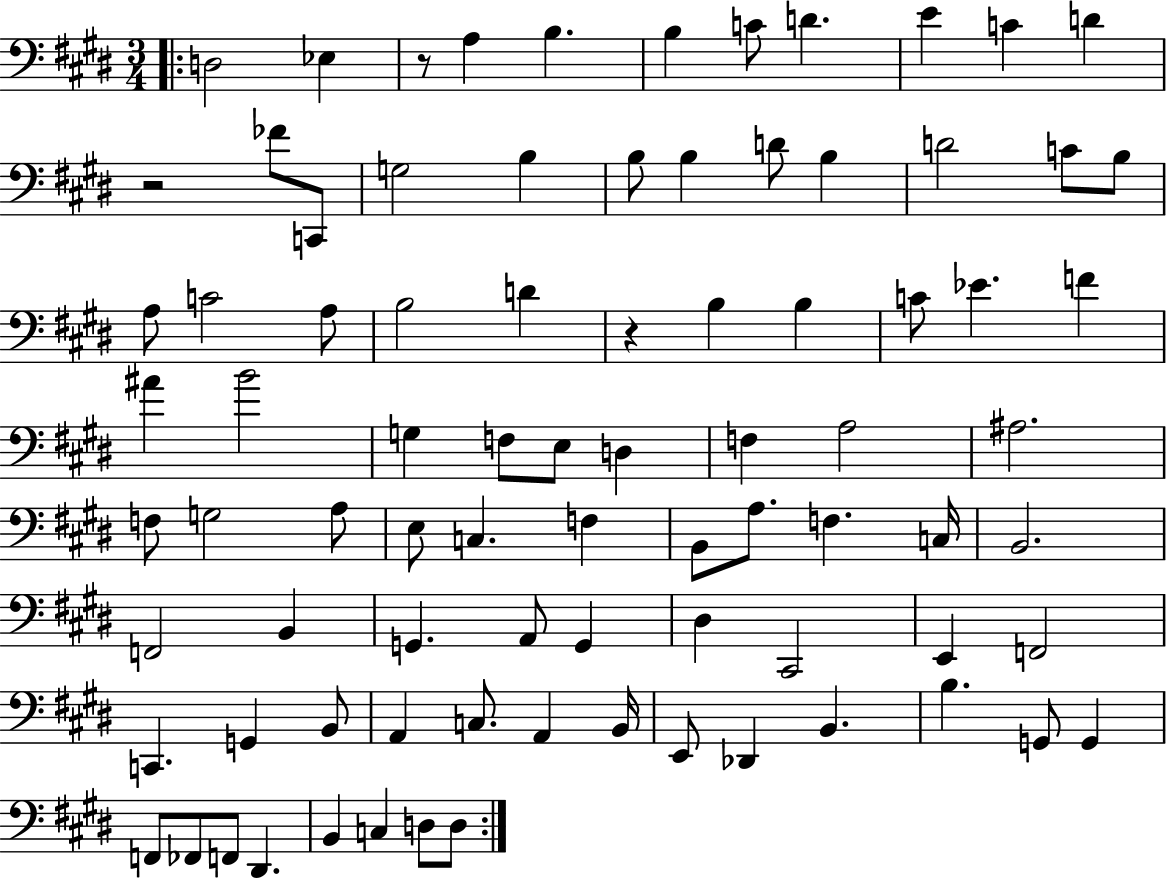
{
  \clef bass
  \numericTimeSignature
  \time 3/4
  \key e \major
  \repeat volta 2 { \bar ".|:" d2 ees4 | r8 a4 b4. | b4 c'8 d'4. | e'4 c'4 d'4 | \break r2 fes'8 c,8 | g2 b4 | b8 b4 d'8 b4 | d'2 c'8 b8 | \break a8 c'2 a8 | b2 d'4 | r4 b4 b4 | c'8 ees'4. f'4 | \break ais'4 b'2 | g4 f8 e8 d4 | f4 a2 | ais2. | \break f8 g2 a8 | e8 c4. f4 | b,8 a8. f4. c16 | b,2. | \break f,2 b,4 | g,4. a,8 g,4 | dis4 cis,2 | e,4 f,2 | \break c,4. g,4 b,8 | a,4 c8. a,4 b,16 | e,8 des,4 b,4. | b4. g,8 g,4 | \break f,8 fes,8 f,8 dis,4. | b,4 c4 d8 d8 | }
}